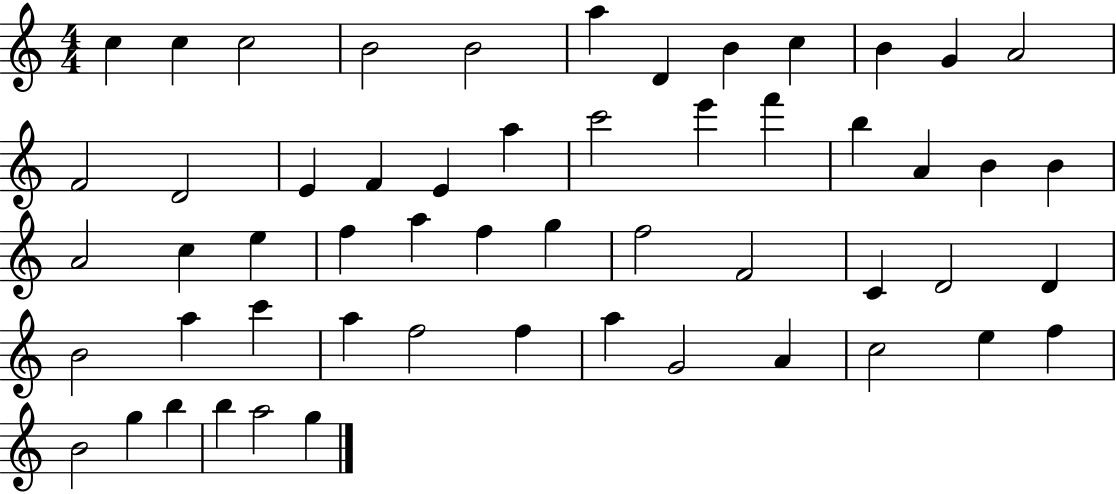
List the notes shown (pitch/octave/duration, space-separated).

C5/q C5/q C5/h B4/h B4/h A5/q D4/q B4/q C5/q B4/q G4/q A4/h F4/h D4/h E4/q F4/q E4/q A5/q C6/h E6/q F6/q B5/q A4/q B4/q B4/q A4/h C5/q E5/q F5/q A5/q F5/q G5/q F5/h F4/h C4/q D4/h D4/q B4/h A5/q C6/q A5/q F5/h F5/q A5/q G4/h A4/q C5/h E5/q F5/q B4/h G5/q B5/q B5/q A5/h G5/q